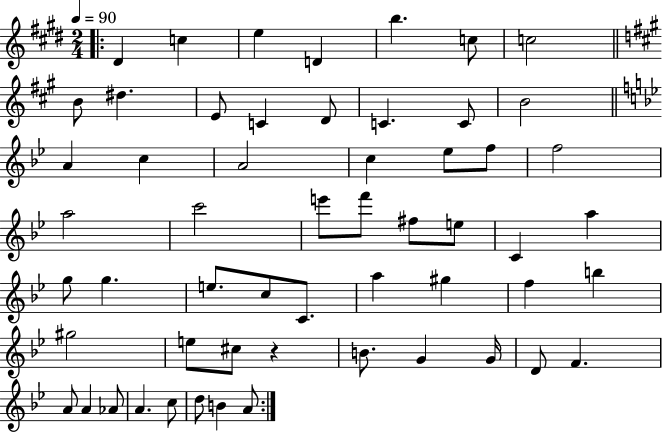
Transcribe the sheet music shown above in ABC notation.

X:1
T:
M:2/4
L:1/8
Q:1/4=90
K:E
|: D2 =c2 | e2 =D2 | b3 =c | =c4 ||
K:A
B ^d3 | E =C2 D | =C3 =C | B4 ||
K:Bb
A2 c2 | A4 | c2 e f | f4 |
a4 | c'4 | =e' f' ^f =e | C2 a2 |
g g3 | =e3/2 c C3/2 | a2 ^g2 | f2 =b2 |
^g4 | =e ^c z2 | =B3/2 G2 G/2 | D F3 |
A A2 _A | A3 c | d =B2 A :|